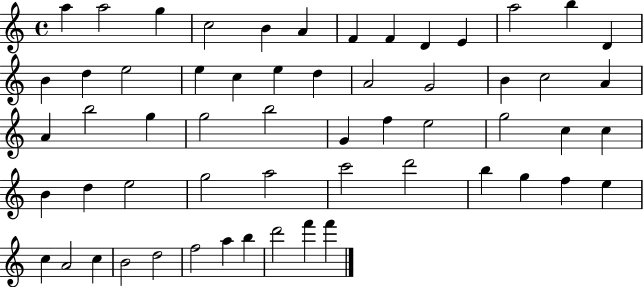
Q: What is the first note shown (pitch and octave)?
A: A5